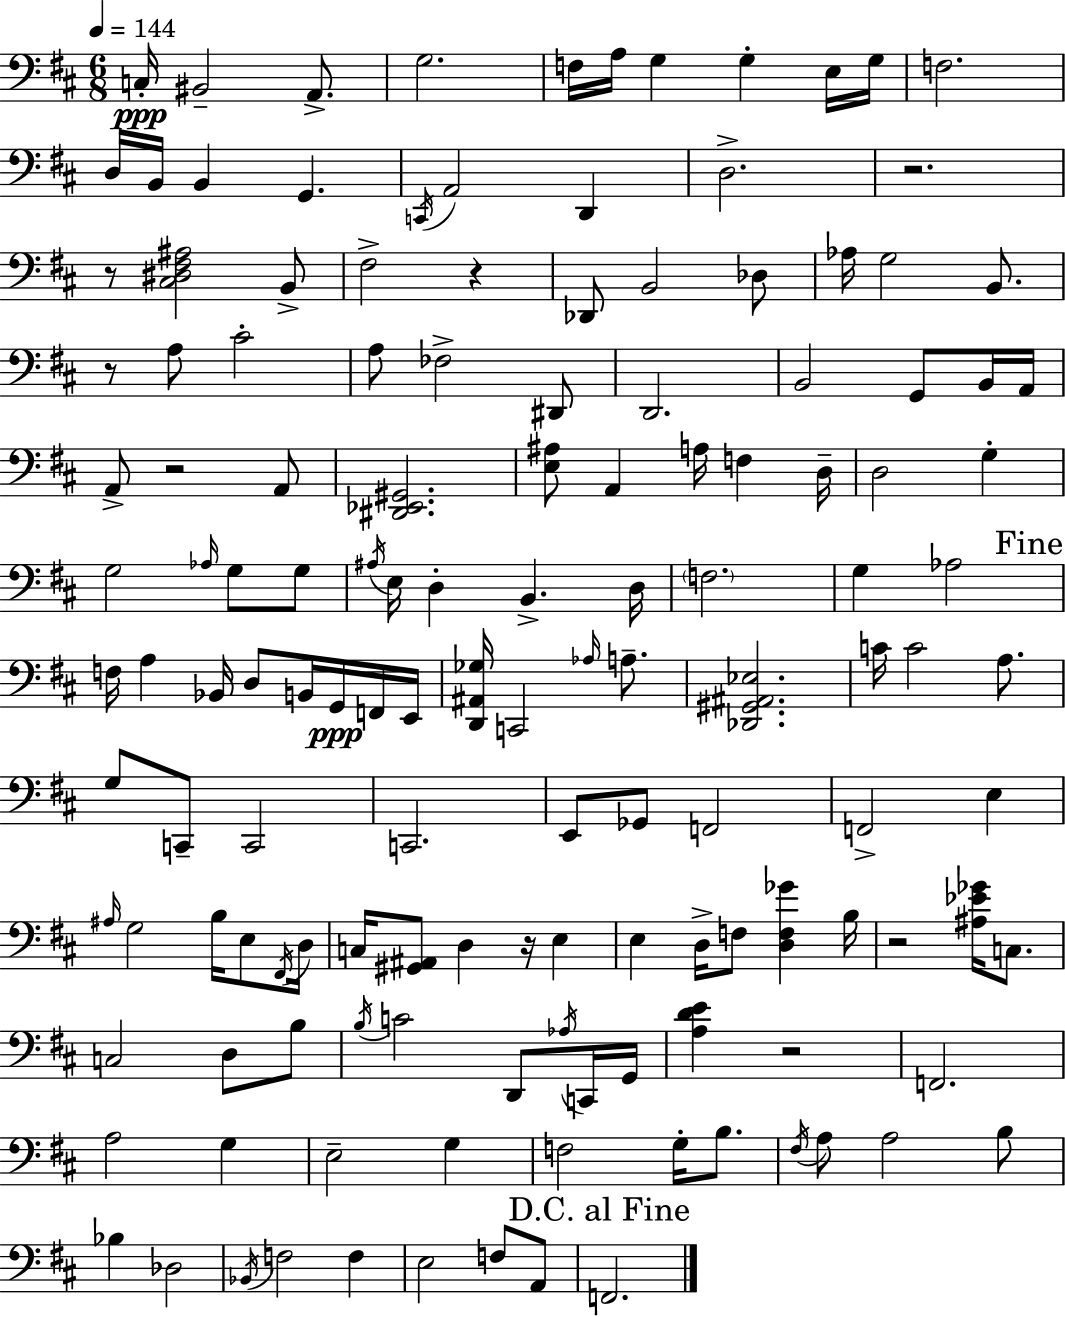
X:1
T:
M:6/8
L:1/8
Q:1/4=144
K:D clef=bass
!ppp!.=C,/2 !tenuto!^B,,4 !accent!A,,3/2 | G,6 | =F,/2 A,/2 G,2 .G,2 E,/2 G,/2 | =F,6 |
D,/2 B,,/2 B,,2 G,,3 | {/=C,,/2} A,,4 D,,2 | !accent!D,6 | z6 |
z [C,^D,F,^A,]4 !accent!B,, | !accent!F,4 z2 | _D,, B,,4 _D, | _A,/2 G,4 B,,3/2 |
z A, .C4 | A, !accent!_F,4 ^D,, | D,,6 | B,,4 G,, B,,/2 A,,/2 |
!accent!A,, z4 A,, | [^D,,_E,,^G,,]6 | [E,^A,] =A,,2 =A,/2 =F,2 !tenuto!D,/2 | D,4 .G,2 |
G,4 {_A,/2} G, G, | {/^A,/2} E,/2 .D,2 !accent!B,,3 D,/2 | =F,6 | G,2 _A,4 "^Fine"|
=F,/2 A,2 _B,,/2 D, =B,,/2 !ppp!G,,/2 =F,,/2 E,,/2 | [D,,^A,,_G,]/2 =C,,4 {_A,/2} !tenuto!=A,3/2 | [_D,,^G,,^A,,_E,]6 | =C/2 =C4 A,3/2 |
G, !tenuto!=C,, =C,,4 | =C,,6 | E,, _G,, =F,,4 | !accent!=F,,4 E,2 |
{^A,/2} G,4 B,/2 E, {/F,,/2} D,/2 | =C,/2 [^G,,^A,,] D,2 z/2 E,2 | E,2 !accent!D,/2 =F, [D,=F,_G]2 B,/2 | z4 [^A,_E_G]/2 =C,3/2 |
=C,4 D, B, | {/B,/2} =C4 D,, {/_A,/2} =C,,/2 G,,/2 | [A,DE]2 z4 | =F,,6 |
A,4 G,2 | !tenuto!E,4 G,2 | =F,4 .G,/2 B,3/2 | {/F,/2} A, A,4 B, |
_B,2 _D,4 | {/_B,,/2} =F,4 =F,2 | E,4 =F, A,, | =F,,6 "^D.C. al Fine"|]